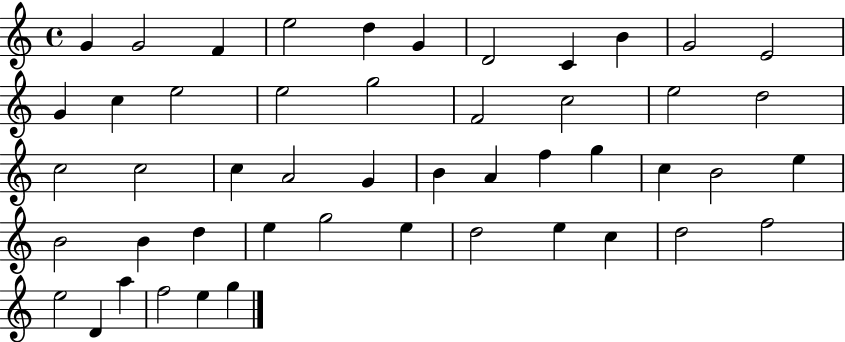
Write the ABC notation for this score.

X:1
T:
M:C
L:1/8
K:C
G2 G4 F2 | e4 d2 G2 | D4 C2 B2 | G4 E4 |
G2 c2 e4 | e4 g4 | F4 c4 | e4 d4 |
c4 c4 | c2 A4 G2 | B2 A2 f2 g2 | c2 B4 e2 |
B4 B2 d2 | e2 g4 e2 | d4 e2 c2 | d4 f4 |
e4 D2 a2 | f4 e2 g2 |]